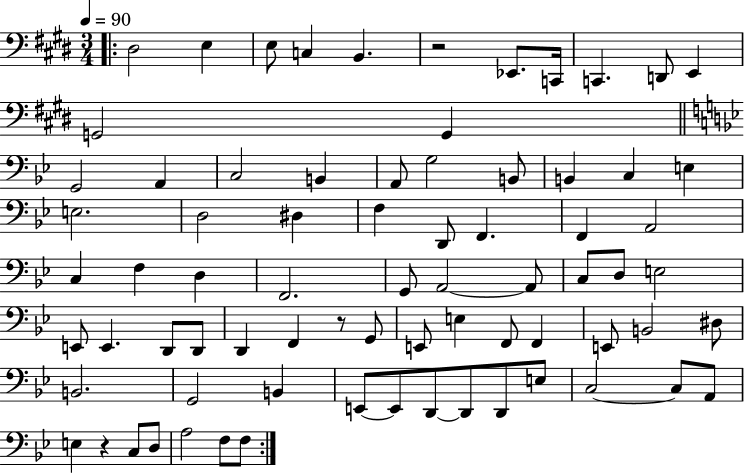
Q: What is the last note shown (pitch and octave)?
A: F3